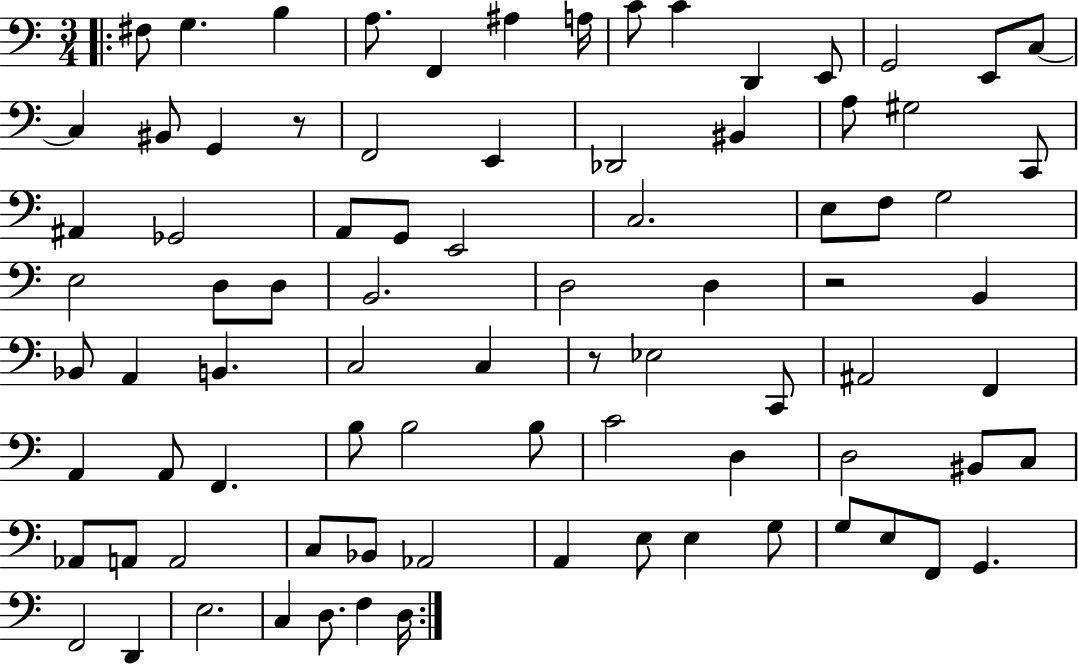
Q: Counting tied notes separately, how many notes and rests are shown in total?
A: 84